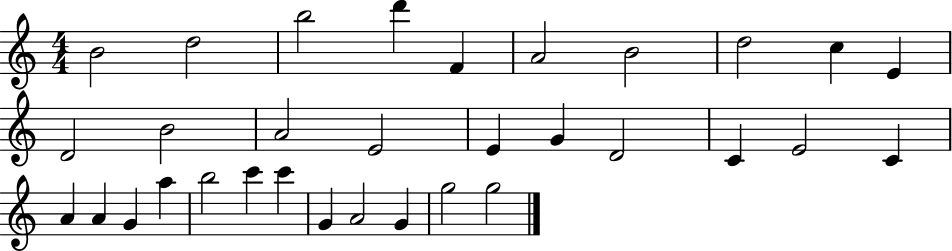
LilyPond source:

{
  \clef treble
  \numericTimeSignature
  \time 4/4
  \key c \major
  b'2 d''2 | b''2 d'''4 f'4 | a'2 b'2 | d''2 c''4 e'4 | \break d'2 b'2 | a'2 e'2 | e'4 g'4 d'2 | c'4 e'2 c'4 | \break a'4 a'4 g'4 a''4 | b''2 c'''4 c'''4 | g'4 a'2 g'4 | g''2 g''2 | \break \bar "|."
}